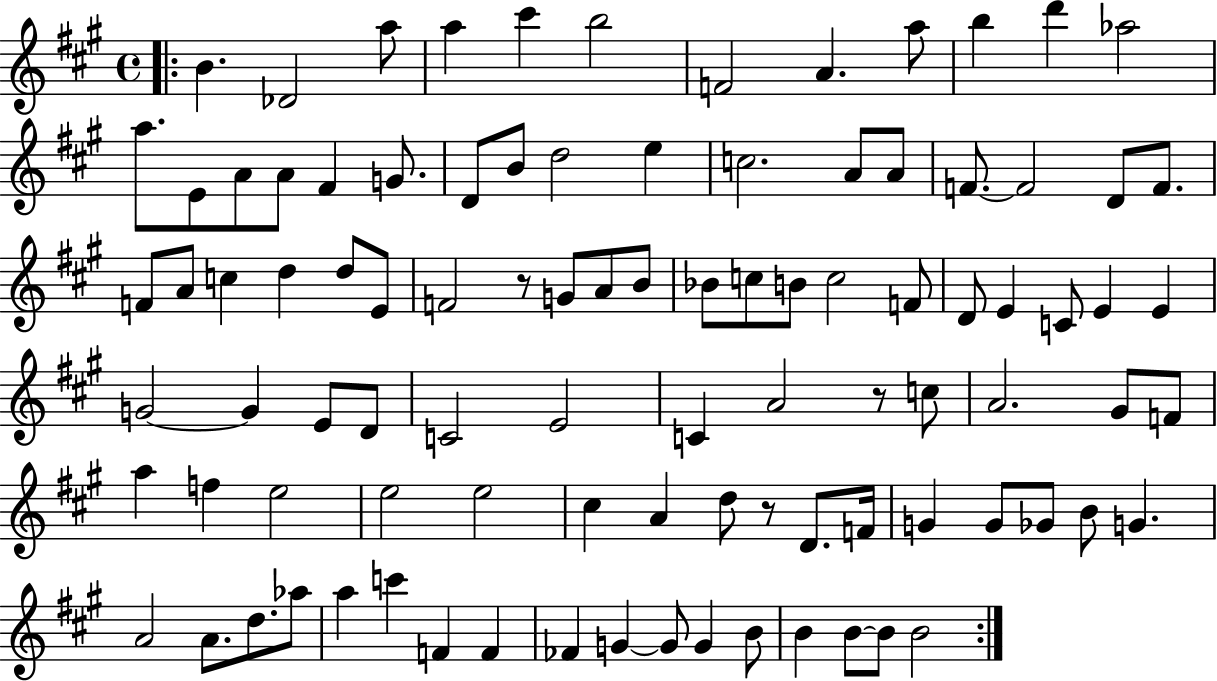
X:1
T:
M:C
L:1/8
K:A
|: B3 _D4 a | a2 c'2 b4 | =F4 A3 a | b2 d'2 _a4 |
a3/2 E A A F2 =G3/2 | D B d4 e2 | =c6 A A | =F3/2- =F4 D =F3/2 |
=F A =c2 d2 d E | =F4 z =G A B | _B =c =B =c4 =F | D E2 =C E2 E2 |
=G4- =G2 E D | =C4 E4 | =C2 A4 z =c | A6 G =F |
a2 =f2 e4 | e4 e4 | c2 A2 d z D3/2 =F/2 | =G2 =G _G B =G3 |
A4 A3/2 d3/2 _a | a2 =c'2 =F2 =F2 | _F2 =G2- =G =G2 B | B2 B- B B4 :|